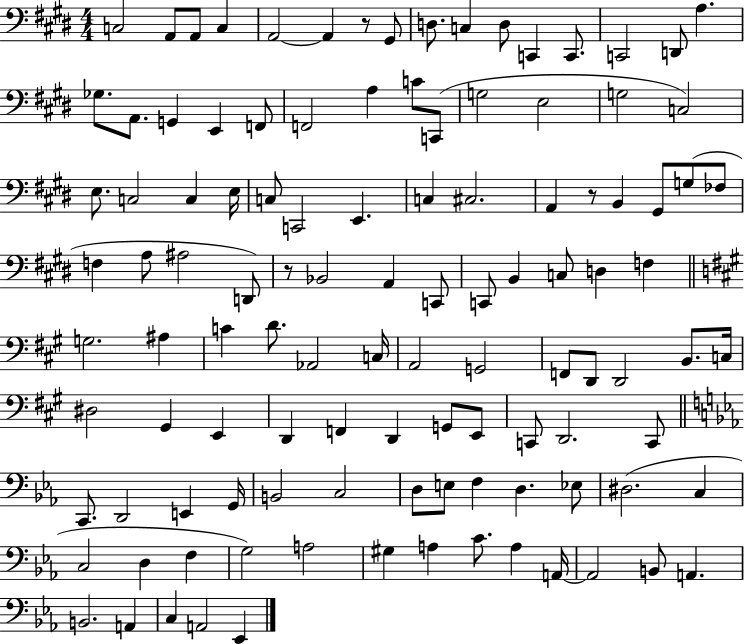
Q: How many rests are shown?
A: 3